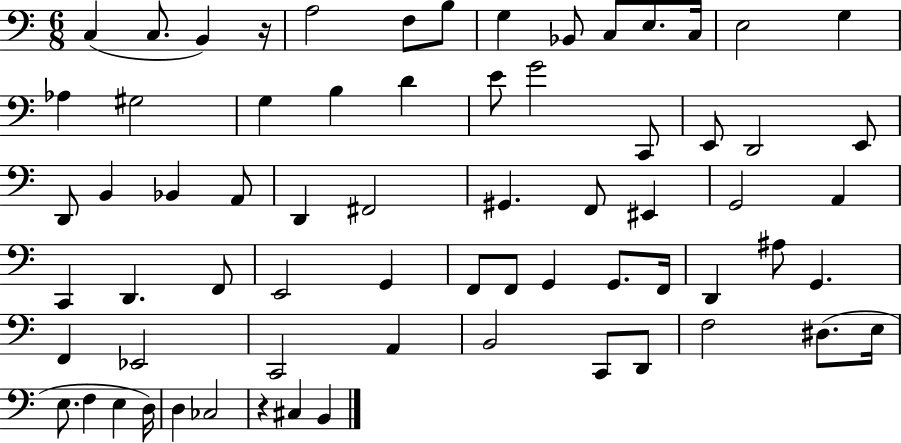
C3/q C3/e. B2/q R/s A3/h F3/e B3/e G3/q Bb2/e C3/e E3/e. C3/s E3/h G3/q Ab3/q G#3/h G3/q B3/q D4/q E4/e G4/h C2/e E2/e D2/h E2/e D2/e B2/q Bb2/q A2/e D2/q F#2/h G#2/q. F2/e E#2/q G2/h A2/q C2/q D2/q. F2/e E2/h G2/q F2/e F2/e G2/q G2/e. F2/s D2/q A#3/e G2/q. F2/q Eb2/h C2/h A2/q B2/h C2/e D2/e F3/h D#3/e. E3/s E3/e. F3/q E3/q D3/s D3/q Cb3/h R/q C#3/q B2/q